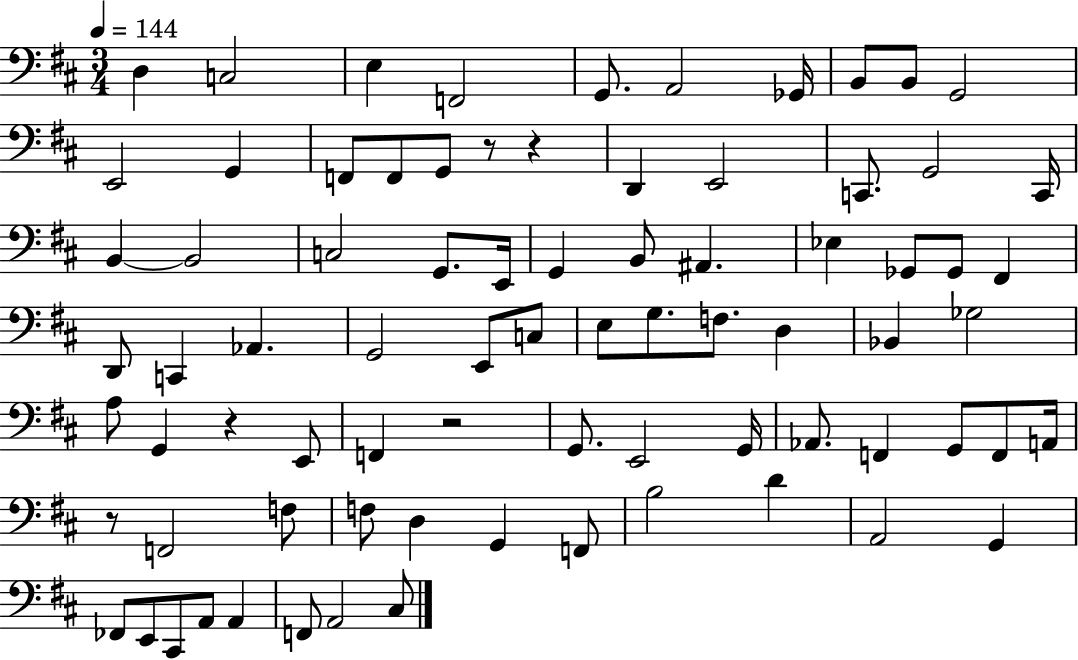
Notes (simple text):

D3/q C3/h E3/q F2/h G2/e. A2/h Gb2/s B2/e B2/e G2/h E2/h G2/q F2/e F2/e G2/e R/e R/q D2/q E2/h C2/e. G2/h C2/s B2/q B2/h C3/h G2/e. E2/s G2/q B2/e A#2/q. Eb3/q Gb2/e Gb2/e F#2/q D2/e C2/q Ab2/q. G2/h E2/e C3/e E3/e G3/e. F3/e. D3/q Bb2/q Gb3/h A3/e G2/q R/q E2/e F2/q R/h G2/e. E2/h G2/s Ab2/e. F2/q G2/e F2/e A2/s R/e F2/h F3/e F3/e D3/q G2/q F2/e B3/h D4/q A2/h G2/q Fb2/e E2/e C#2/e A2/e A2/q F2/e A2/h C#3/e